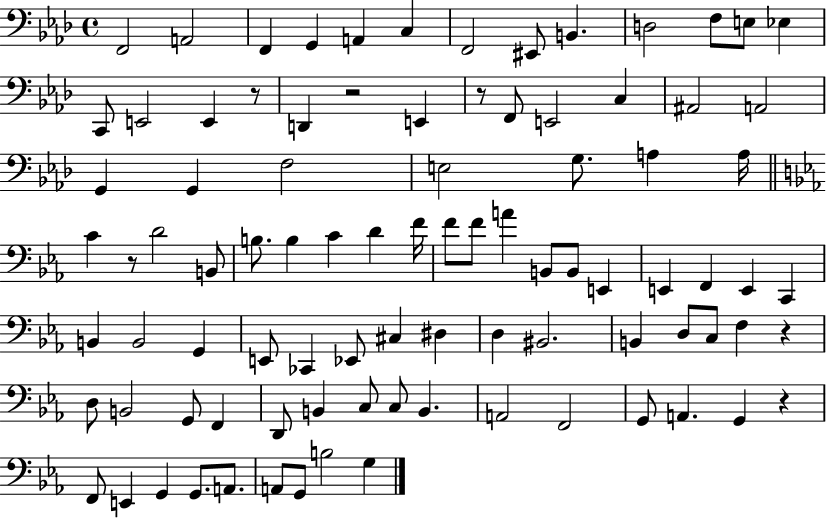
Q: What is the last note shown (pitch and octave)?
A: G3